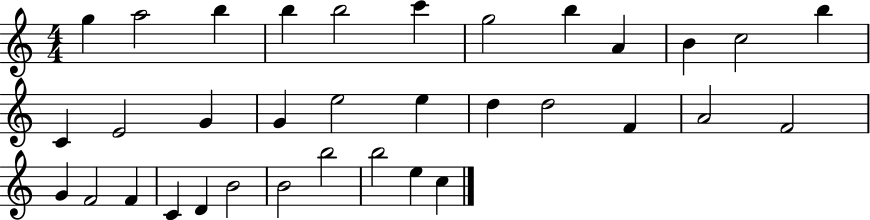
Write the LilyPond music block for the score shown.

{
  \clef treble
  \numericTimeSignature
  \time 4/4
  \key c \major
  g''4 a''2 b''4 | b''4 b''2 c'''4 | g''2 b''4 a'4 | b'4 c''2 b''4 | \break c'4 e'2 g'4 | g'4 e''2 e''4 | d''4 d''2 f'4 | a'2 f'2 | \break g'4 f'2 f'4 | c'4 d'4 b'2 | b'2 b''2 | b''2 e''4 c''4 | \break \bar "|."
}